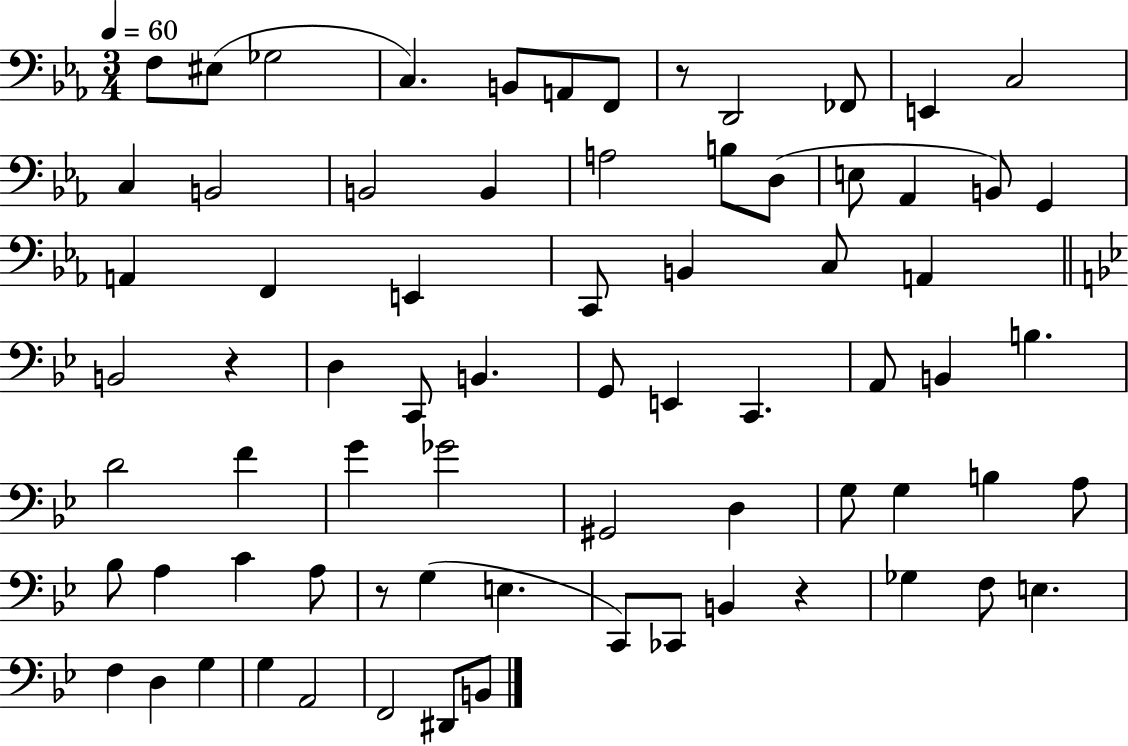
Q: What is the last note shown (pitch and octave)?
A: B2